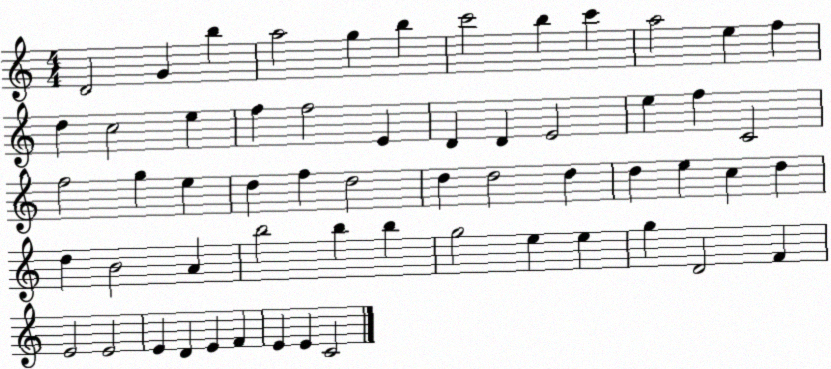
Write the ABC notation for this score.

X:1
T:
M:4/4
L:1/8
K:C
D4 G2 b2 | a4 g2 b2 | c'4 b2 c'2 | a4 e2 f2 |
d2 c4 e2 | f2 f4 E2 | D2 D2 E4 | e2 f2 C4 |
f4 g2 e2 | d2 f2 d4 | d2 d4 d2 | d2 e2 c2 d2 |
d2 B4 A2 | b4 b2 b2 | g4 e2 e2 | g2 D4 F2 |
E4 E4 | E2 D2 E2 F2 | E2 E2 C4 |]